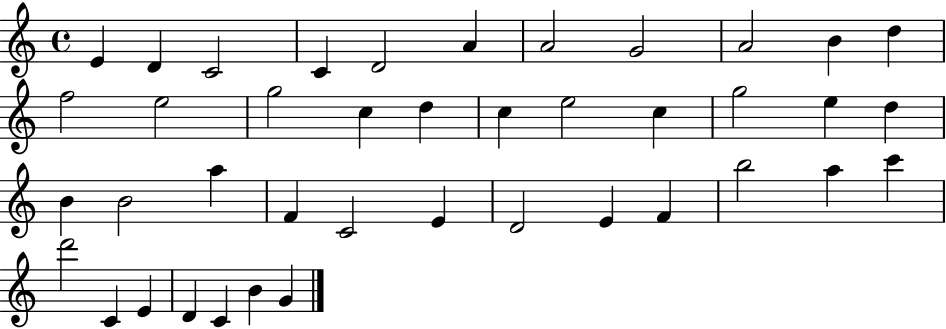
E4/q D4/q C4/h C4/q D4/h A4/q A4/h G4/h A4/h B4/q D5/q F5/h E5/h G5/h C5/q D5/q C5/q E5/h C5/q G5/h E5/q D5/q B4/q B4/h A5/q F4/q C4/h E4/q D4/h E4/q F4/q B5/h A5/q C6/q D6/h C4/q E4/q D4/q C4/q B4/q G4/q